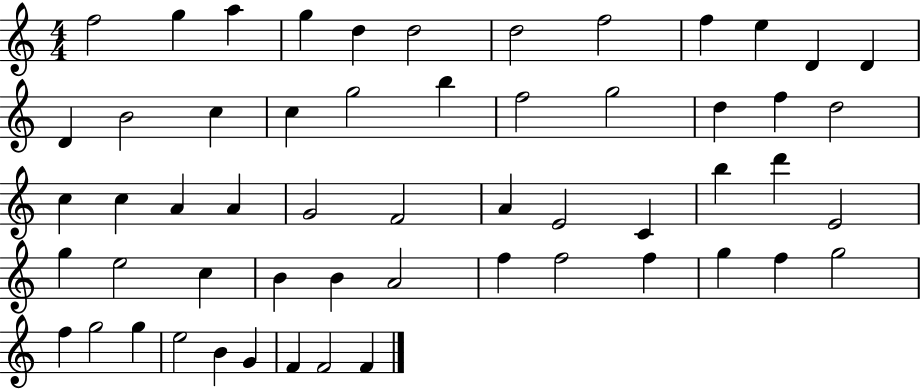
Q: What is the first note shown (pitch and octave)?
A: F5